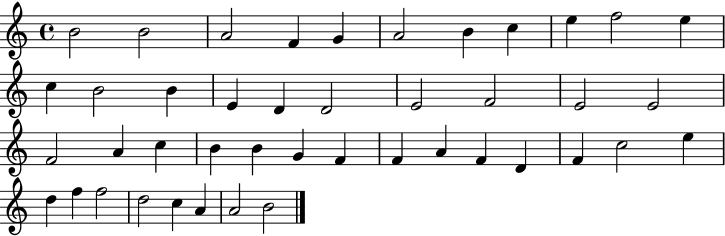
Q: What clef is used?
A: treble